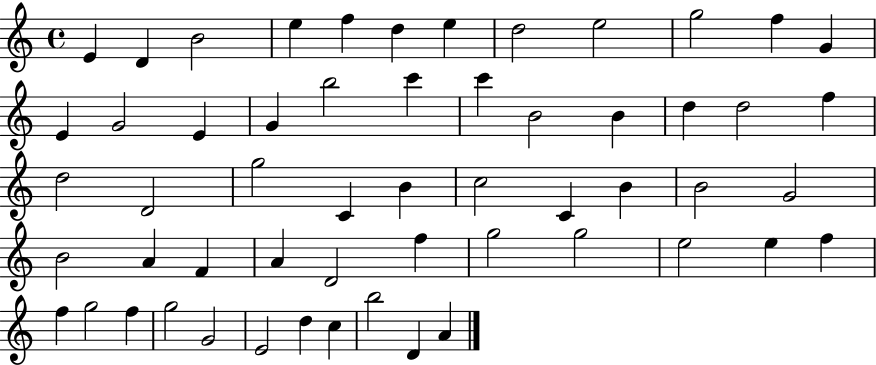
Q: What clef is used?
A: treble